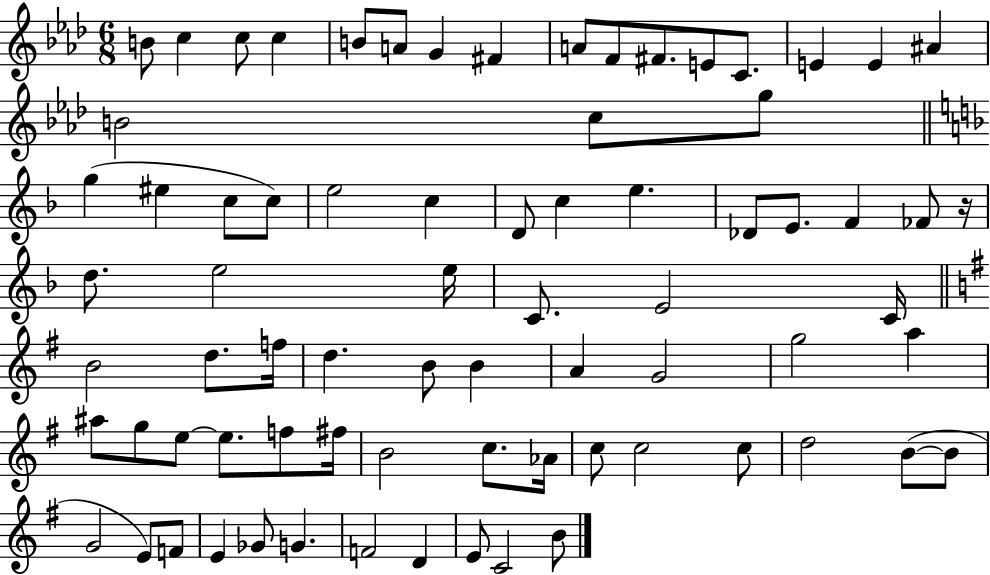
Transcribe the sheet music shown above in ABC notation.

X:1
T:
M:6/8
L:1/8
K:Ab
=B c2 c c2 | =B =A G2 ^F2 | =A F ^F3/2 =E C3/2 | =E2 =E2 ^A2 |
=B4 c g ||
K:F
(g2 ^e2 c c) | e4 c2 | D c2 e3 | _D E3/2 F2 _F z/2 |
d3/2 e4 e/2 | C3/2 E4 C/2 ||
K:Em
B4 d3/2 =f/2 | d3 B B2 | A2 G4 | g4 a2 |
^a g e- e3/2 =f ^f/2 | B4 c3/2 _A/2 | c c4 c | d4 (B- B |
G4 E) =F | E2 _G =G3 | =F4 D2 | E C4 B |]